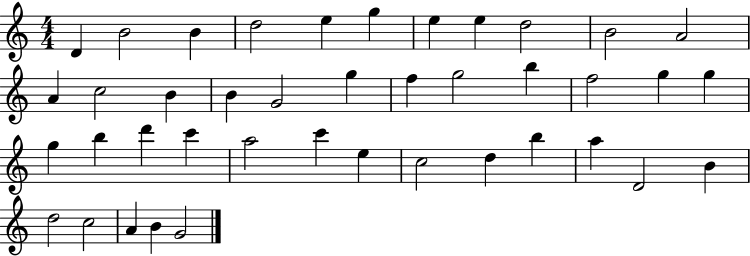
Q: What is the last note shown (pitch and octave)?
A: G4